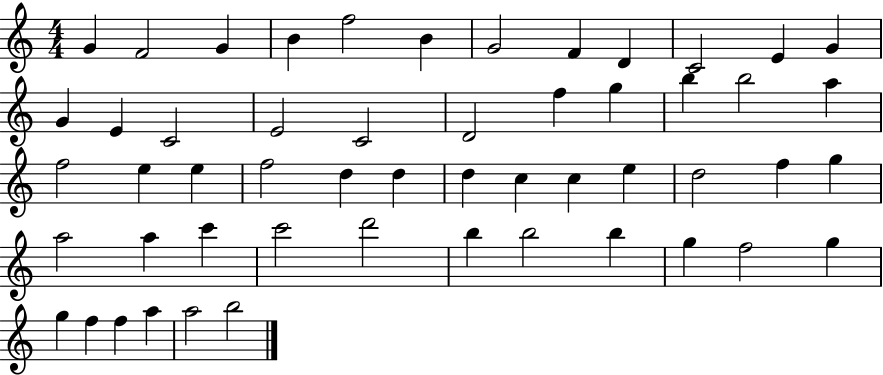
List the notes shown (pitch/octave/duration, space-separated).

G4/q F4/h G4/q B4/q F5/h B4/q G4/h F4/q D4/q C4/h E4/q G4/q G4/q E4/q C4/h E4/h C4/h D4/h F5/q G5/q B5/q B5/h A5/q F5/h E5/q E5/q F5/h D5/q D5/q D5/q C5/q C5/q E5/q D5/h F5/q G5/q A5/h A5/q C6/q C6/h D6/h B5/q B5/h B5/q G5/q F5/h G5/q G5/q F5/q F5/q A5/q A5/h B5/h